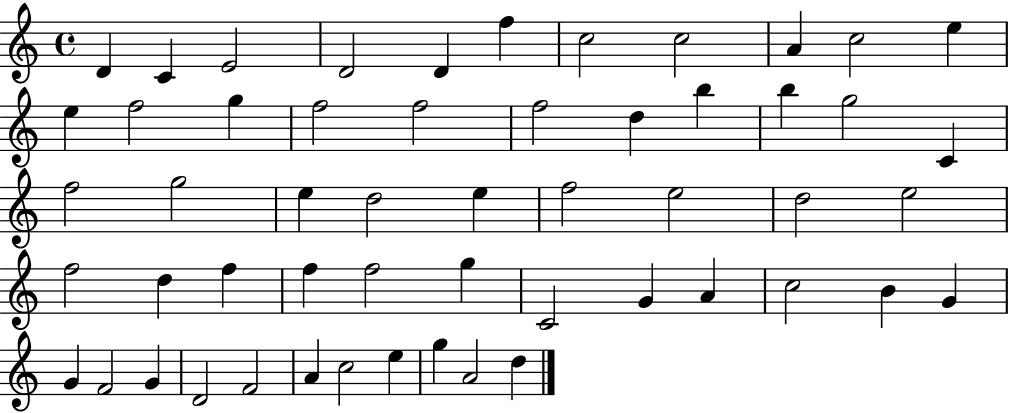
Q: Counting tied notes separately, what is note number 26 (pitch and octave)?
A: D5